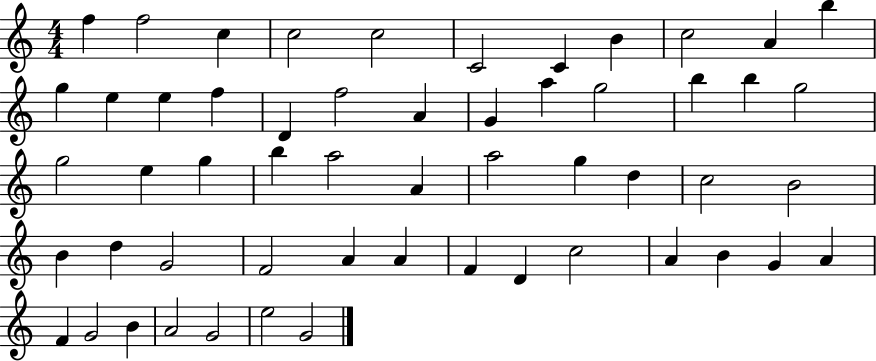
{
  \clef treble
  \numericTimeSignature
  \time 4/4
  \key c \major
  f''4 f''2 c''4 | c''2 c''2 | c'2 c'4 b'4 | c''2 a'4 b''4 | \break g''4 e''4 e''4 f''4 | d'4 f''2 a'4 | g'4 a''4 g''2 | b''4 b''4 g''2 | \break g''2 e''4 g''4 | b''4 a''2 a'4 | a''2 g''4 d''4 | c''2 b'2 | \break b'4 d''4 g'2 | f'2 a'4 a'4 | f'4 d'4 c''2 | a'4 b'4 g'4 a'4 | \break f'4 g'2 b'4 | a'2 g'2 | e''2 g'2 | \bar "|."
}